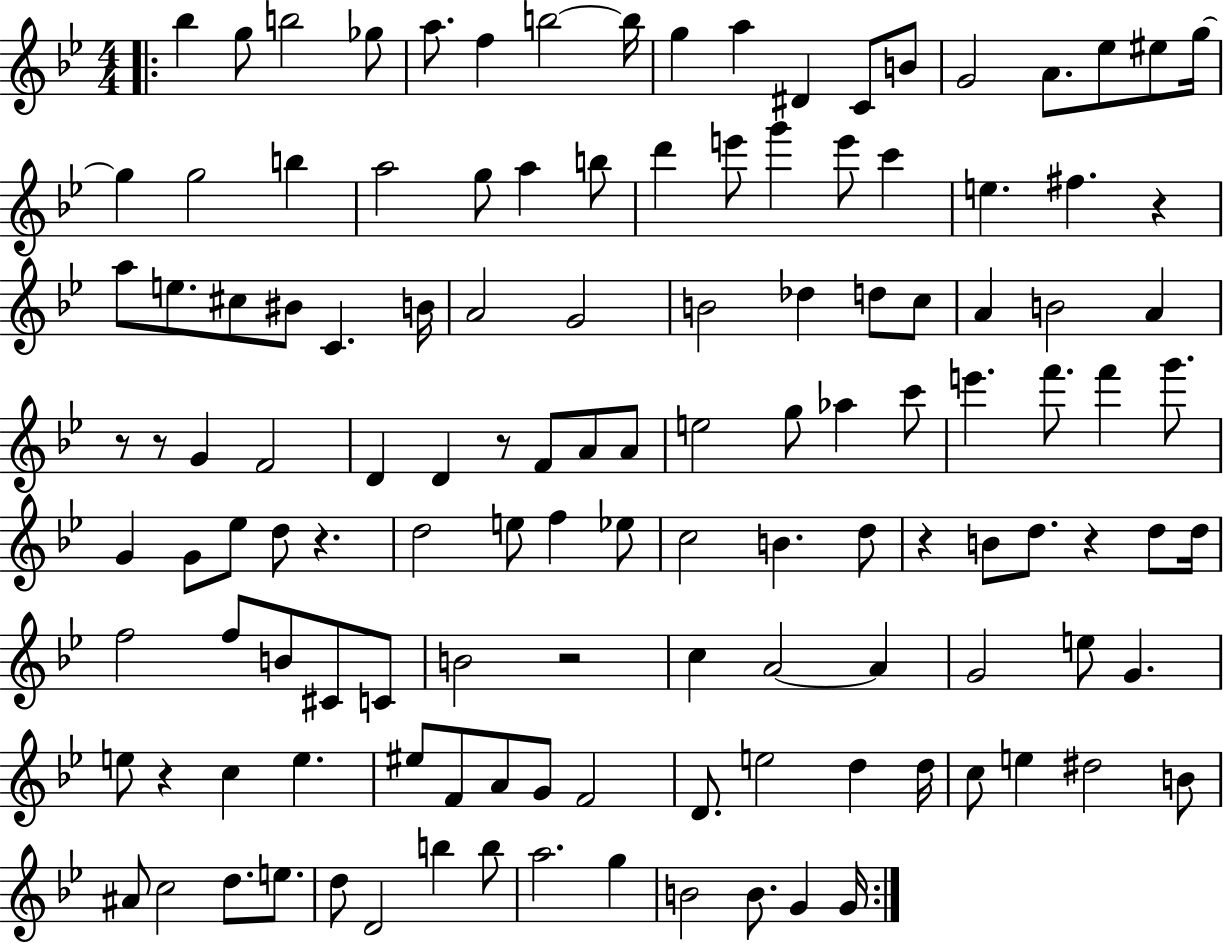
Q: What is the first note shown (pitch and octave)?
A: Bb5